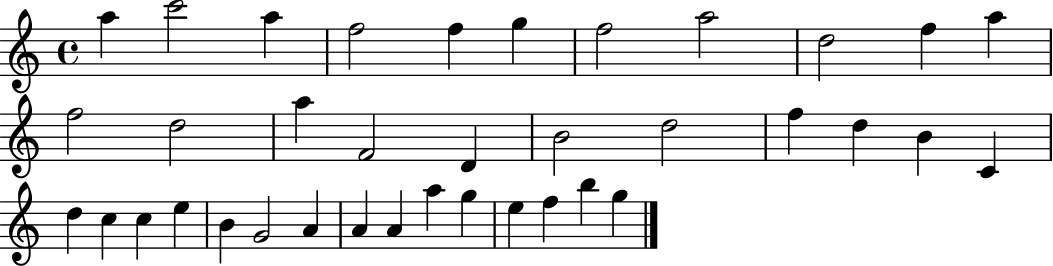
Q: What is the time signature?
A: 4/4